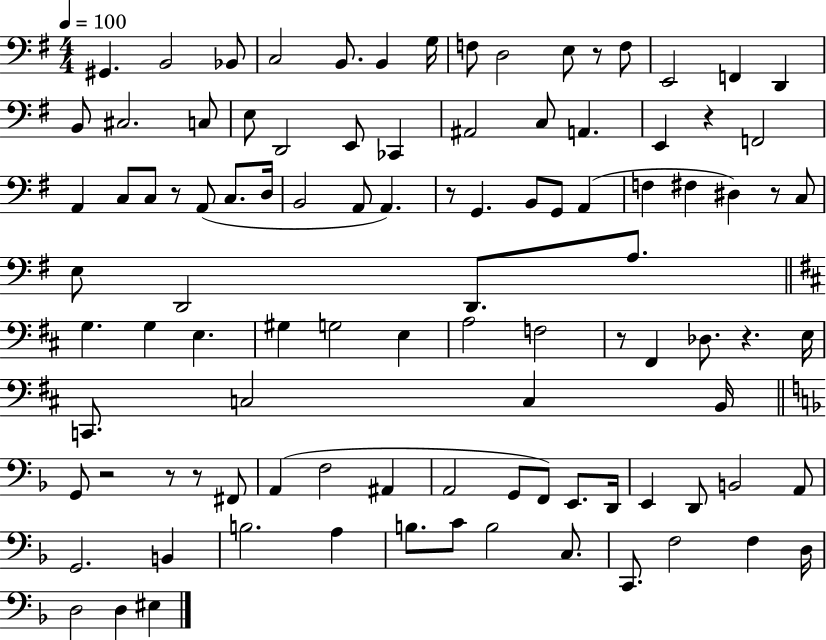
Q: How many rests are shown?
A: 10